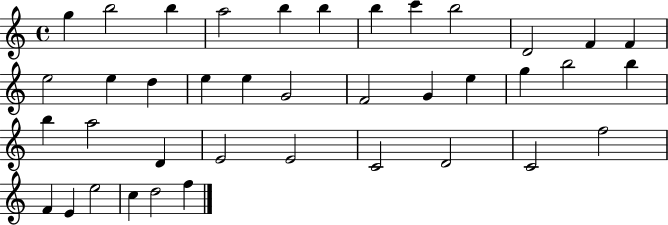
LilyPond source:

{
  \clef treble
  \time 4/4
  \defaultTimeSignature
  \key c \major
  g''4 b''2 b''4 | a''2 b''4 b''4 | b''4 c'''4 b''2 | d'2 f'4 f'4 | \break e''2 e''4 d''4 | e''4 e''4 g'2 | f'2 g'4 e''4 | g''4 b''2 b''4 | \break b''4 a''2 d'4 | e'2 e'2 | c'2 d'2 | c'2 f''2 | \break f'4 e'4 e''2 | c''4 d''2 f''4 | \bar "|."
}